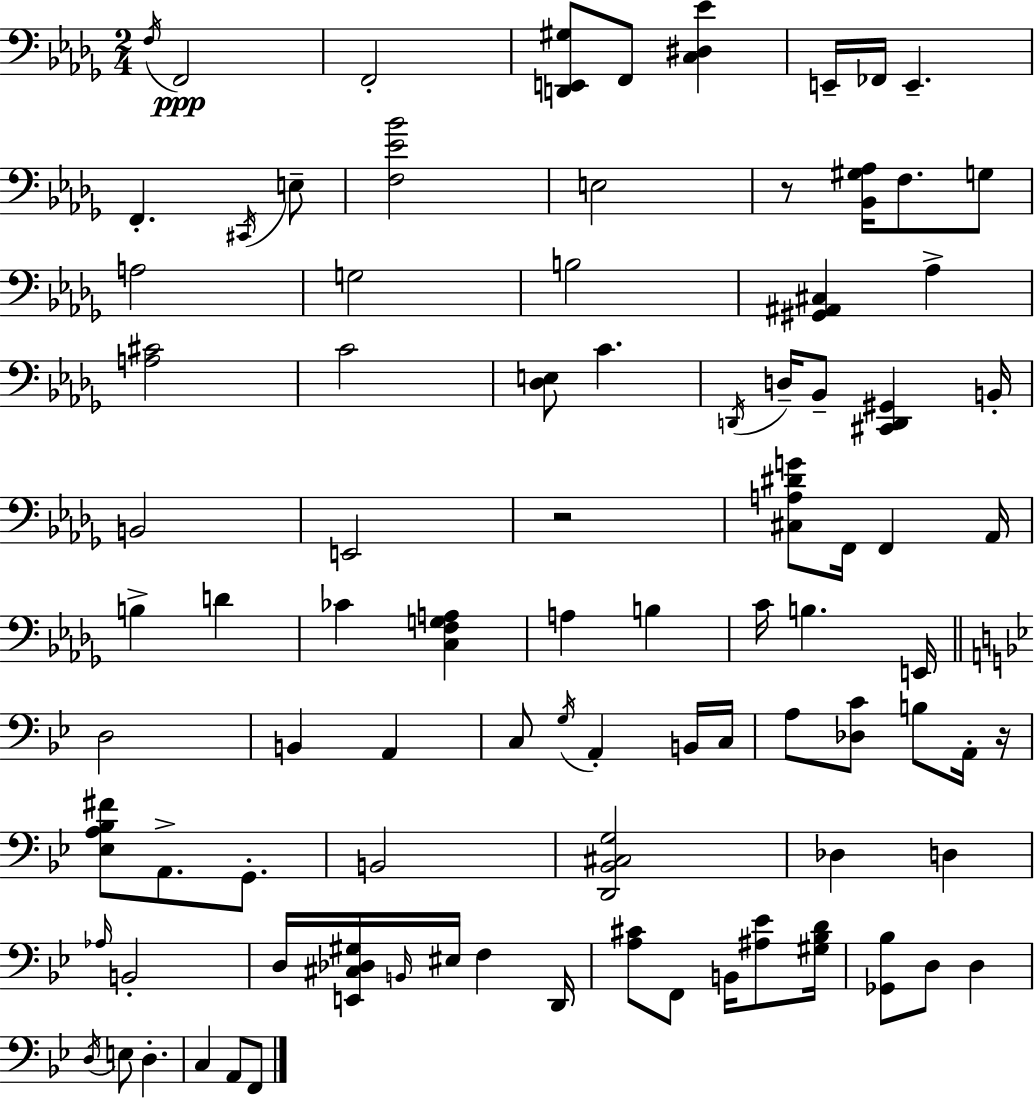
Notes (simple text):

{F3/s} F2/h F2/h [D2,E2,G#3]/e F2/e [C3,D#3,Eb4]/q E2/s Fb2/s E2/q. F2/q. {C#2/s} E3/e [F3,Eb4,Bb4]/h E3/h R/e [Bb2,G#3,Ab3]/s F3/e. G3/e A3/h G3/h B3/h [G#2,A#2,C#3]/q Ab3/q [A3,C#4]/h C4/h [Db3,E3]/e C4/q. {D2/s} D3/s Bb2/e [C#2,D2,G#2]/q B2/s B2/h E2/h R/h [C#3,A3,D#4,G4]/e F2/s F2/q Ab2/s B3/q D4/q Cb4/q [C3,F3,G3,A3]/q A3/q B3/q C4/s B3/q. E2/s D3/h B2/q A2/q C3/e {G3/s} A2/q B2/s C3/s A3/e [Db3,C4]/e B3/e A2/s R/s [Eb3,A3,Bb3,F#4]/e A2/e. G2/e. B2/h [D2,Bb2,C#3,G3]/h Db3/q D3/q {Ab3/s} B2/h D3/s [E2,C#3,Db3,G#3]/s {B2/s} E#3/s F3/q D2/s [A3,C#4]/e F2/e B2/s [A#3,Eb4]/e [G#3,Bb3,D4]/s [Gb2,Bb3]/e D3/e D3/q {D3/s} E3/e D3/q. C3/q A2/e F2/e